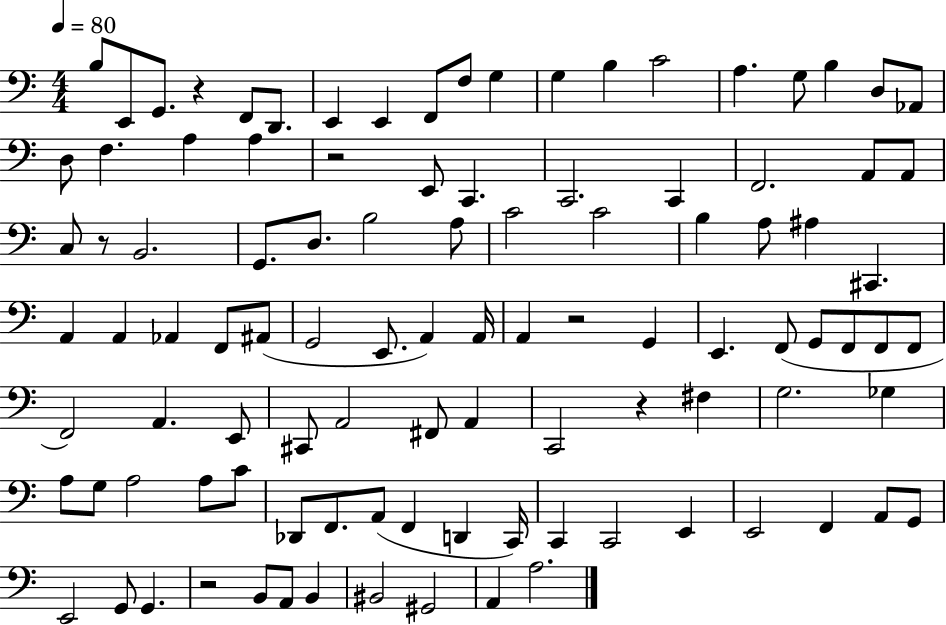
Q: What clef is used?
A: bass